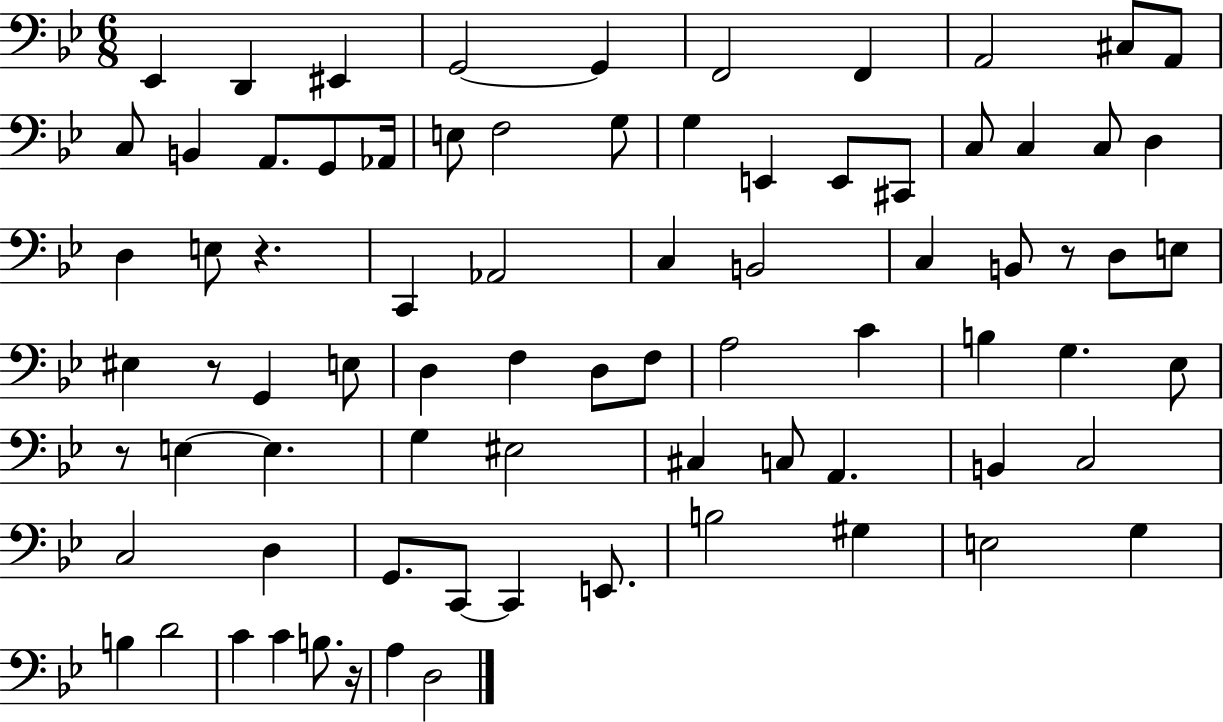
Eb2/q D2/q E#2/q G2/h G2/q F2/h F2/q A2/h C#3/e A2/e C3/e B2/q A2/e. G2/e Ab2/s E3/e F3/h G3/e G3/q E2/q E2/e C#2/e C3/e C3/q C3/e D3/q D3/q E3/e R/q. C2/q Ab2/h C3/q B2/h C3/q B2/e R/e D3/e E3/e E#3/q R/e G2/q E3/e D3/q F3/q D3/e F3/e A3/h C4/q B3/q G3/q. Eb3/e R/e E3/q E3/q. G3/q E#3/h C#3/q C3/e A2/q. B2/q C3/h C3/h D3/q G2/e. C2/e C2/q E2/e. B3/h G#3/q E3/h G3/q B3/q D4/h C4/q C4/q B3/e. R/s A3/q D3/h